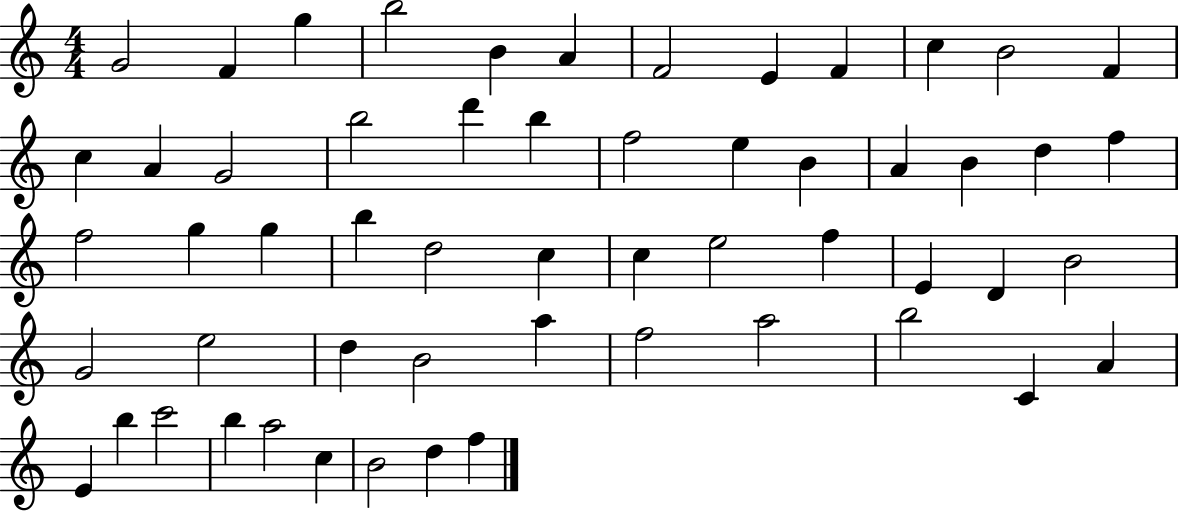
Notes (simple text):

G4/h F4/q G5/q B5/h B4/q A4/q F4/h E4/q F4/q C5/q B4/h F4/q C5/q A4/q G4/h B5/h D6/q B5/q F5/h E5/q B4/q A4/q B4/q D5/q F5/q F5/h G5/q G5/q B5/q D5/h C5/q C5/q E5/h F5/q E4/q D4/q B4/h G4/h E5/h D5/q B4/h A5/q F5/h A5/h B5/h C4/q A4/q E4/q B5/q C6/h B5/q A5/h C5/q B4/h D5/q F5/q